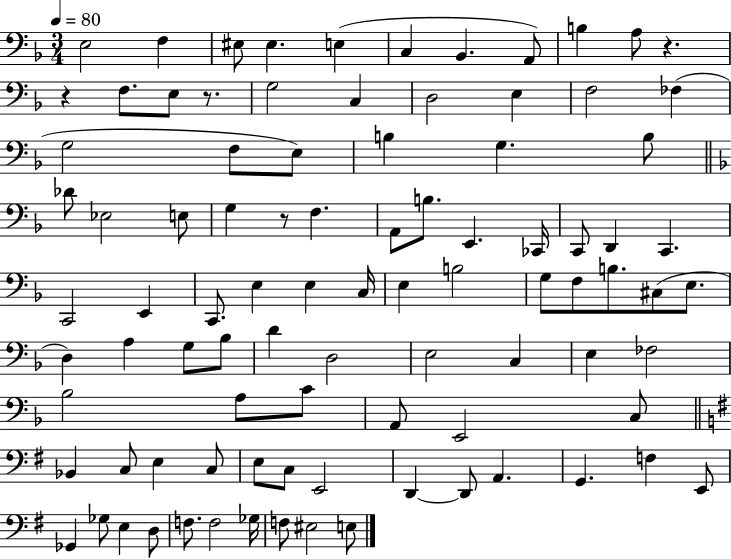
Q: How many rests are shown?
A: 4